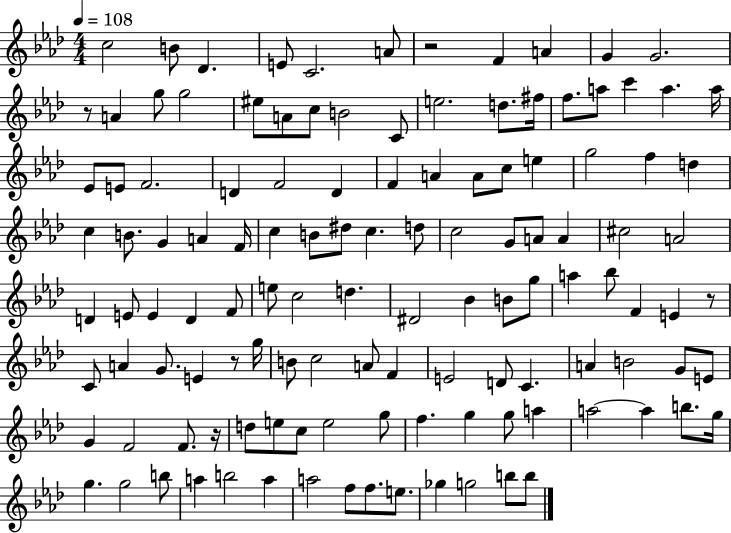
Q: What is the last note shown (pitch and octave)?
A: B5